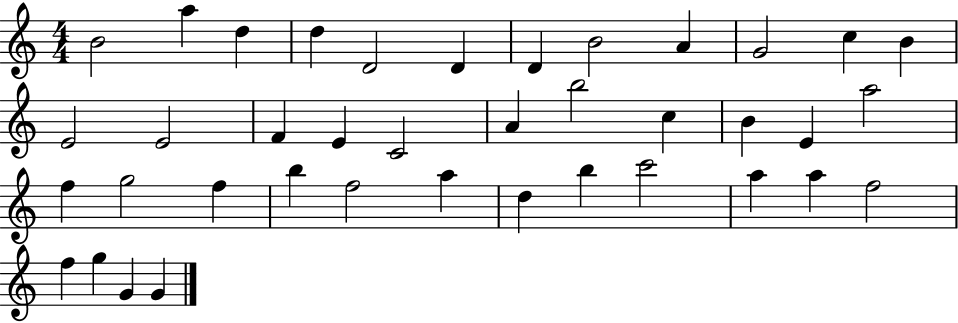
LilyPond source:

{
  \clef treble
  \numericTimeSignature
  \time 4/4
  \key c \major
  b'2 a''4 d''4 | d''4 d'2 d'4 | d'4 b'2 a'4 | g'2 c''4 b'4 | \break e'2 e'2 | f'4 e'4 c'2 | a'4 b''2 c''4 | b'4 e'4 a''2 | \break f''4 g''2 f''4 | b''4 f''2 a''4 | d''4 b''4 c'''2 | a''4 a''4 f''2 | \break f''4 g''4 g'4 g'4 | \bar "|."
}